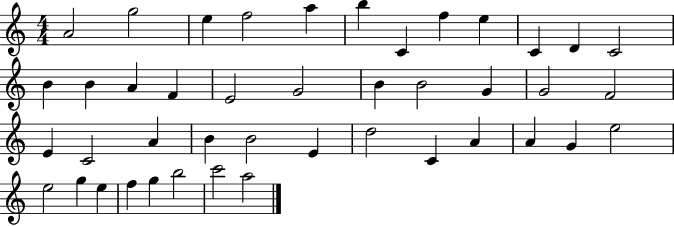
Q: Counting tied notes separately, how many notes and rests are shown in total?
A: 43